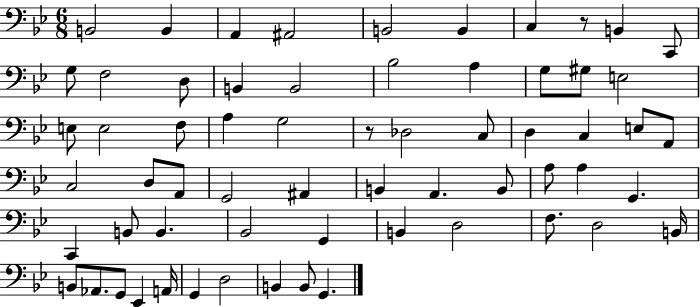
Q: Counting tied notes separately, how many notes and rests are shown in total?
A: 63